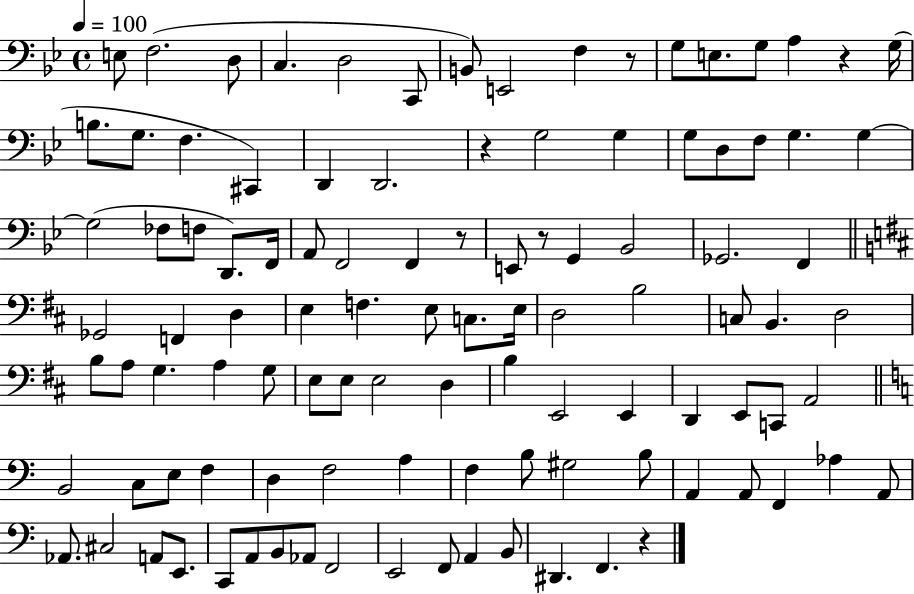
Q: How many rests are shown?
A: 6